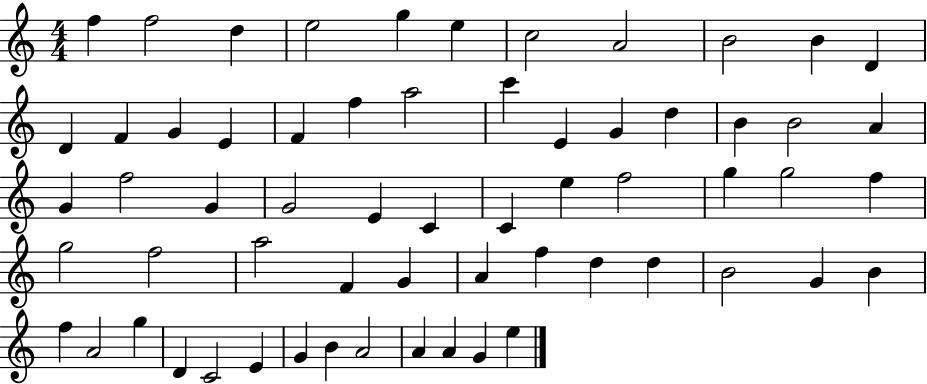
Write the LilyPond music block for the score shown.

{
  \clef treble
  \numericTimeSignature
  \time 4/4
  \key c \major
  f''4 f''2 d''4 | e''2 g''4 e''4 | c''2 a'2 | b'2 b'4 d'4 | \break d'4 f'4 g'4 e'4 | f'4 f''4 a''2 | c'''4 e'4 g'4 d''4 | b'4 b'2 a'4 | \break g'4 f''2 g'4 | g'2 e'4 c'4 | c'4 e''4 f''2 | g''4 g''2 f''4 | \break g''2 f''2 | a''2 f'4 g'4 | a'4 f''4 d''4 d''4 | b'2 g'4 b'4 | \break f''4 a'2 g''4 | d'4 c'2 e'4 | g'4 b'4 a'2 | a'4 a'4 g'4 e''4 | \break \bar "|."
}